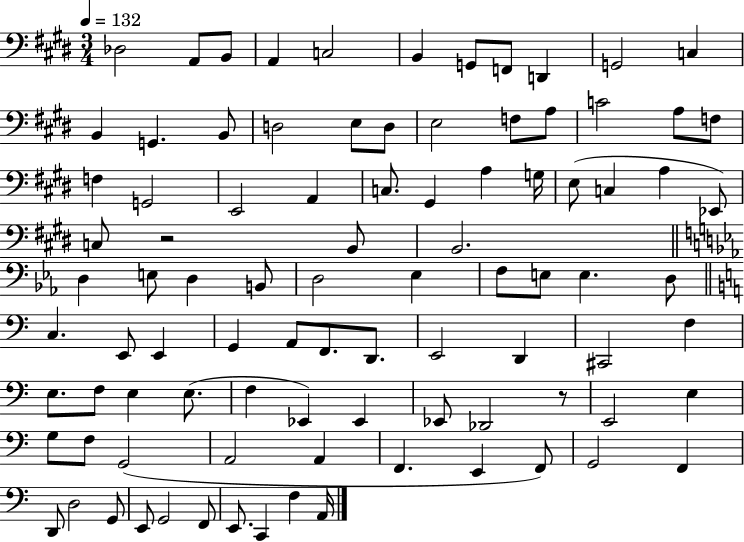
X:1
T:
M:3/4
L:1/8
Q:1/4=132
K:E clef=bass
_D,4 A,, B,, | A,,2 =C,4 | B,,2 =G,, =F,, =D,,2 | =G,,4 =C,2 |
B,,2 =G,,3 B,, | =D,4 E, =D, | E,4 =F, A, | =C4 A, =F, |
=F,2 =G,,4 | E,,4 A,,2 | =C,3/2 G,,2 A,2 =G,/2 | (E, =C,2 A,2 _E,,) |
=C, z4 B,, | B,,6 ||
K:Eb clef=bass
D,2 =E, D,2 =B,, | D,4 E,2 | F, =E, =E,3 D, ||
K:Am clef=bass
C,3 E,, E,,2 | G,,2 A,, F,,3/2 D,,3/2 | E,,4 D,,2 | ^C,,4 F,2 |
E,3/2 F, E,2 (E,3/2 | F,2 _E,,2) _E,,2 | _E,, _D,,4 z | E,,4 E,2 |
G, F, (G,,4 | A,,4 A,,2 | F,,3 E,,2 F,,) | G,,4 F,,2 |
D,, D,4 G,, | E,, G,,4 F,, | E,,3/2 C,,2 F,2 A,,/2 |]